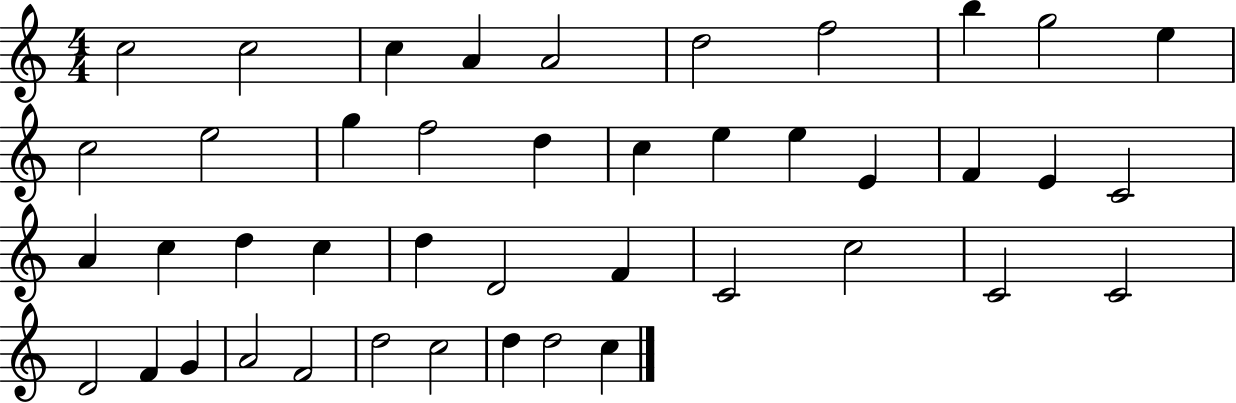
{
  \clef treble
  \numericTimeSignature
  \time 4/4
  \key c \major
  c''2 c''2 | c''4 a'4 a'2 | d''2 f''2 | b''4 g''2 e''4 | \break c''2 e''2 | g''4 f''2 d''4 | c''4 e''4 e''4 e'4 | f'4 e'4 c'2 | \break a'4 c''4 d''4 c''4 | d''4 d'2 f'4 | c'2 c''2 | c'2 c'2 | \break d'2 f'4 g'4 | a'2 f'2 | d''2 c''2 | d''4 d''2 c''4 | \break \bar "|."
}